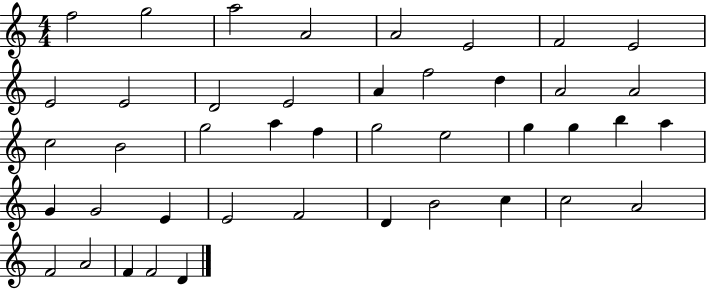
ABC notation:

X:1
T:
M:4/4
L:1/8
K:C
f4 g4 | a4 A4 | A4 E4 | F4 E4 |
E4 E4 | D4 E4 | A2 f4 d2 | A4 A4 |
c4 B4 | g4 a2 f2 | g4 e4 | g2 g2 b2 a2 |
G2 G4 E2 | E4 F4 | D2 B4 c2 | c4 A4 |
F4 A4 | F2 F4 D2 |]